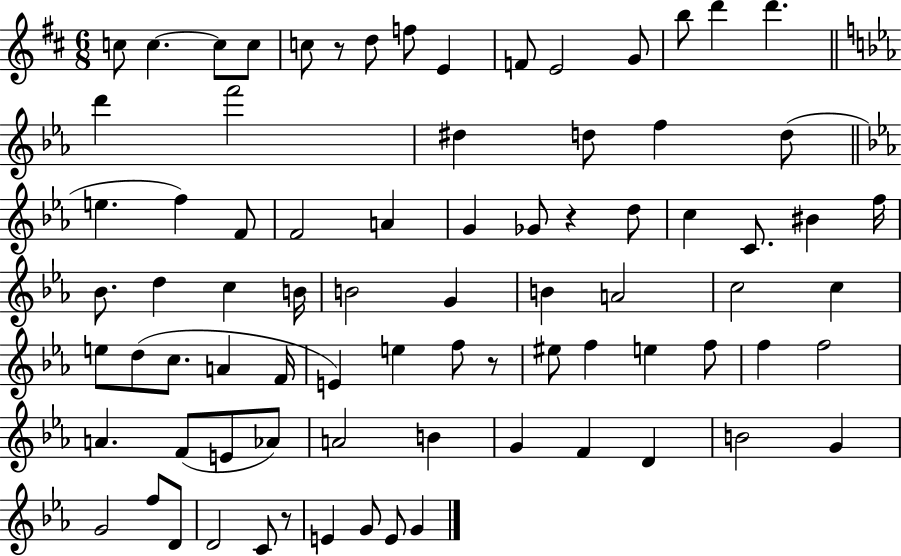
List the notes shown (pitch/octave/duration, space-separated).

C5/e C5/q. C5/e C5/e C5/e R/e D5/e F5/e E4/q F4/e E4/h G4/e B5/e D6/q D6/q. D6/q F6/h D#5/q D5/e F5/q D5/e E5/q. F5/q F4/e F4/h A4/q G4/q Gb4/e R/q D5/e C5/q C4/e. B#4/q F5/s Bb4/e. D5/q C5/q B4/s B4/h G4/q B4/q A4/h C5/h C5/q E5/e D5/e C5/e. A4/q F4/s E4/q E5/q F5/e R/e E#5/e F5/q E5/q F5/e F5/q F5/h A4/q. F4/e E4/e Ab4/e A4/h B4/q G4/q F4/q D4/q B4/h G4/q G4/h F5/e D4/e D4/h C4/e R/e E4/q G4/e E4/e G4/q